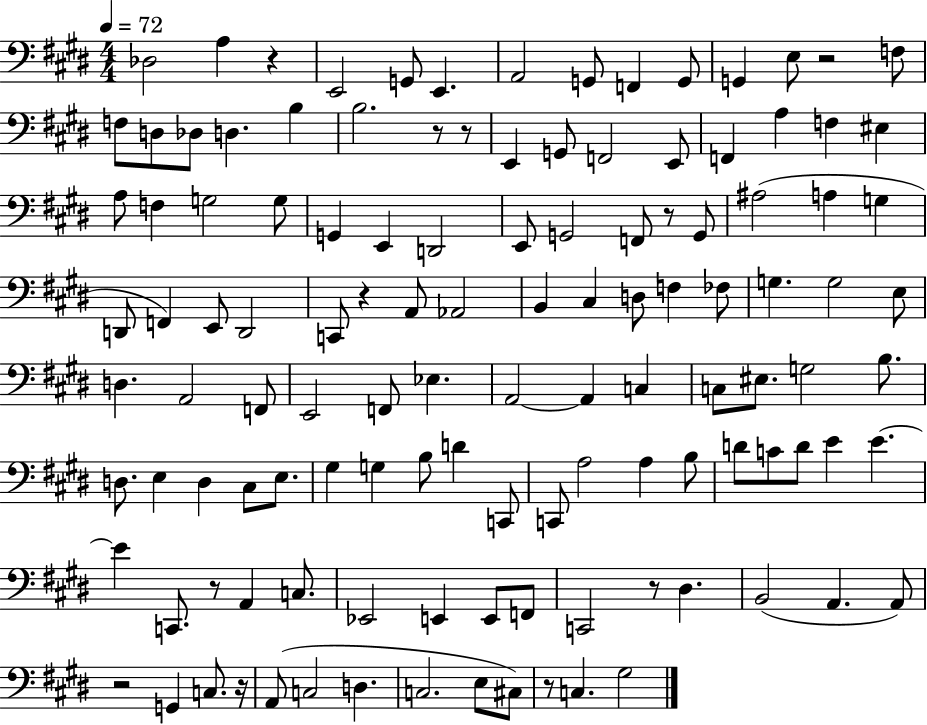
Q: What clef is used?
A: bass